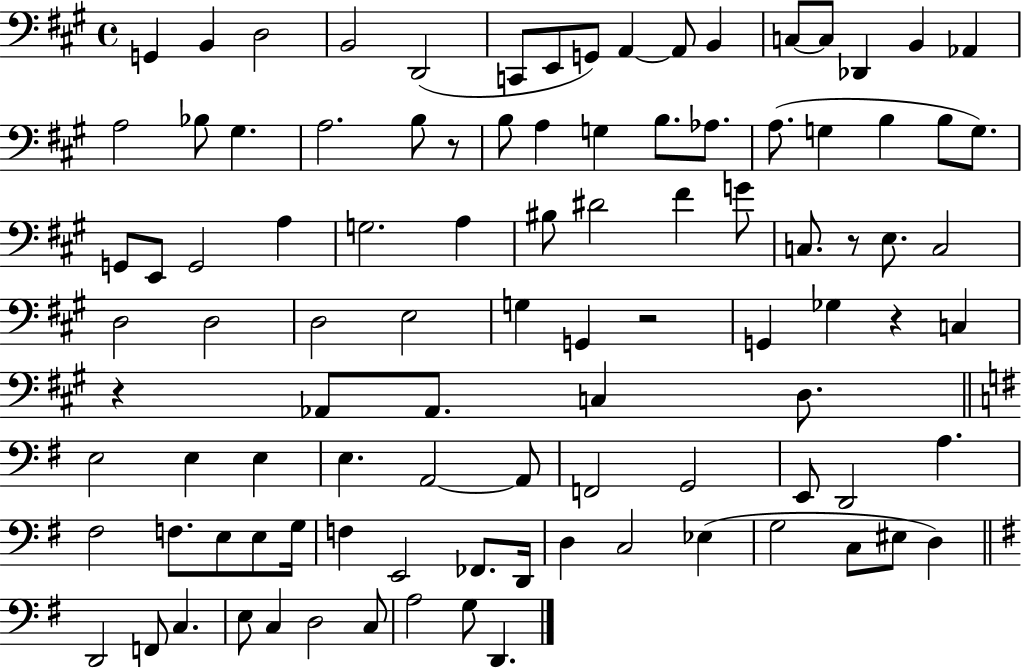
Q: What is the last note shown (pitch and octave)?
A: D2